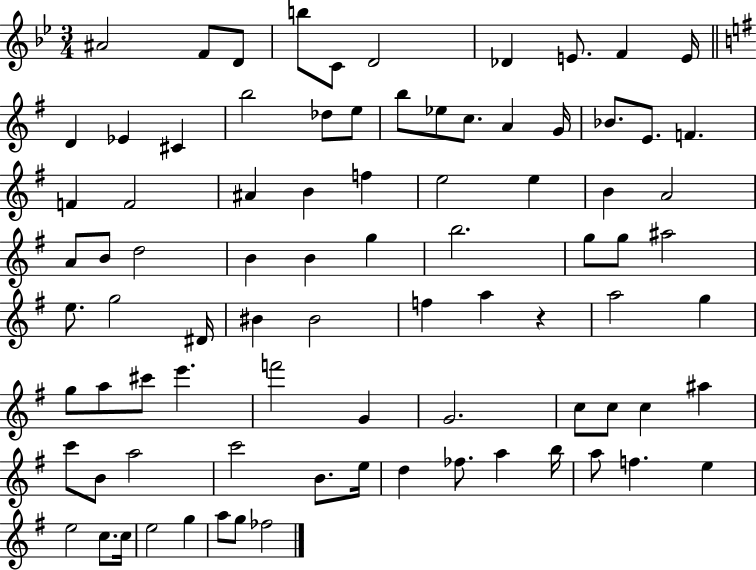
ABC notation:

X:1
T:
M:3/4
L:1/8
K:Bb
^A4 F D | =b C D4 | _D2 =E3/2 F2 =E/2 ||
K:G
D2 _E2 ^C2 | b4 _d e | b _e c3/2 A2 G/2 | _B3/2 E3/2 =F3 |
=F2 =F4 | ^A2 B2 =f2 | e4 e2 | B2 A4 |
A B d4 | B2 B2 g2 | b6 | g g ^a4 |
e3/2 g4 ^D/2 | ^B2 ^B4 | =f2 a2 z2 | a4 g2 |
g a ^c' e'3 | =f'4 G2 | G6 | c c c2 ^a2 |
c' B a4 | c'4 B3/2 e/2 | d2 _f3/2 a2 b/2 | a =f3 e2 |
e4 c3/2 c/2 | e4 g2 | a g _f4 |]